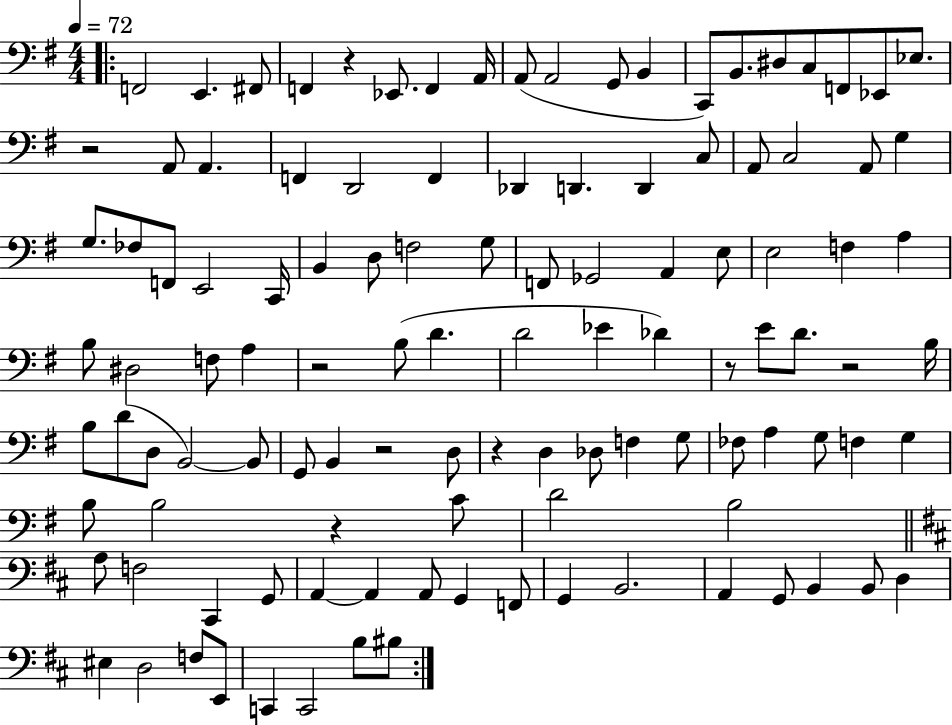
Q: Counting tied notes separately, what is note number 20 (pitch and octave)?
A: A2